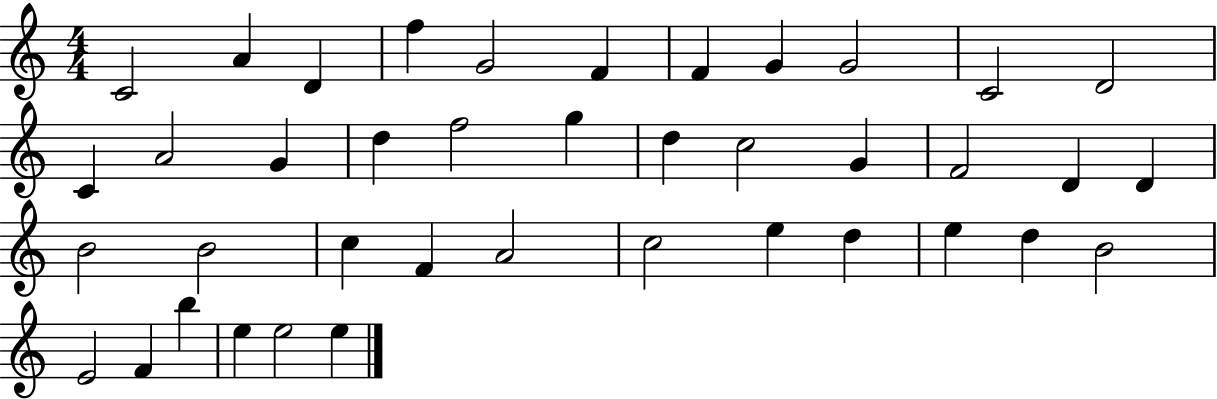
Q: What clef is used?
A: treble